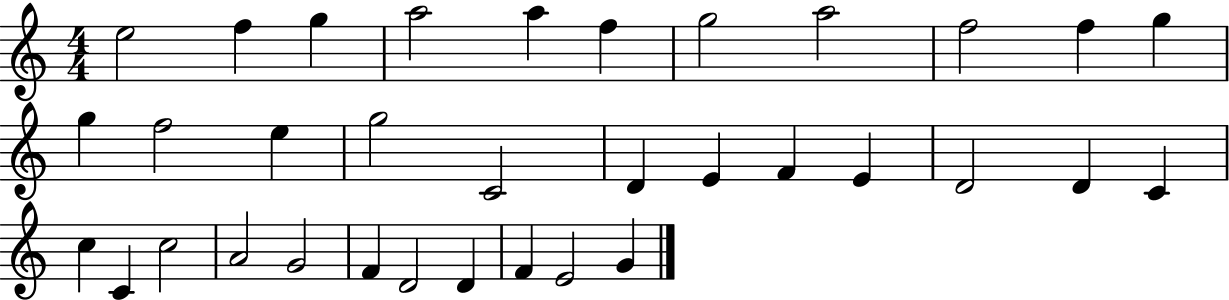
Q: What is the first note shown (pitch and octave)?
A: E5